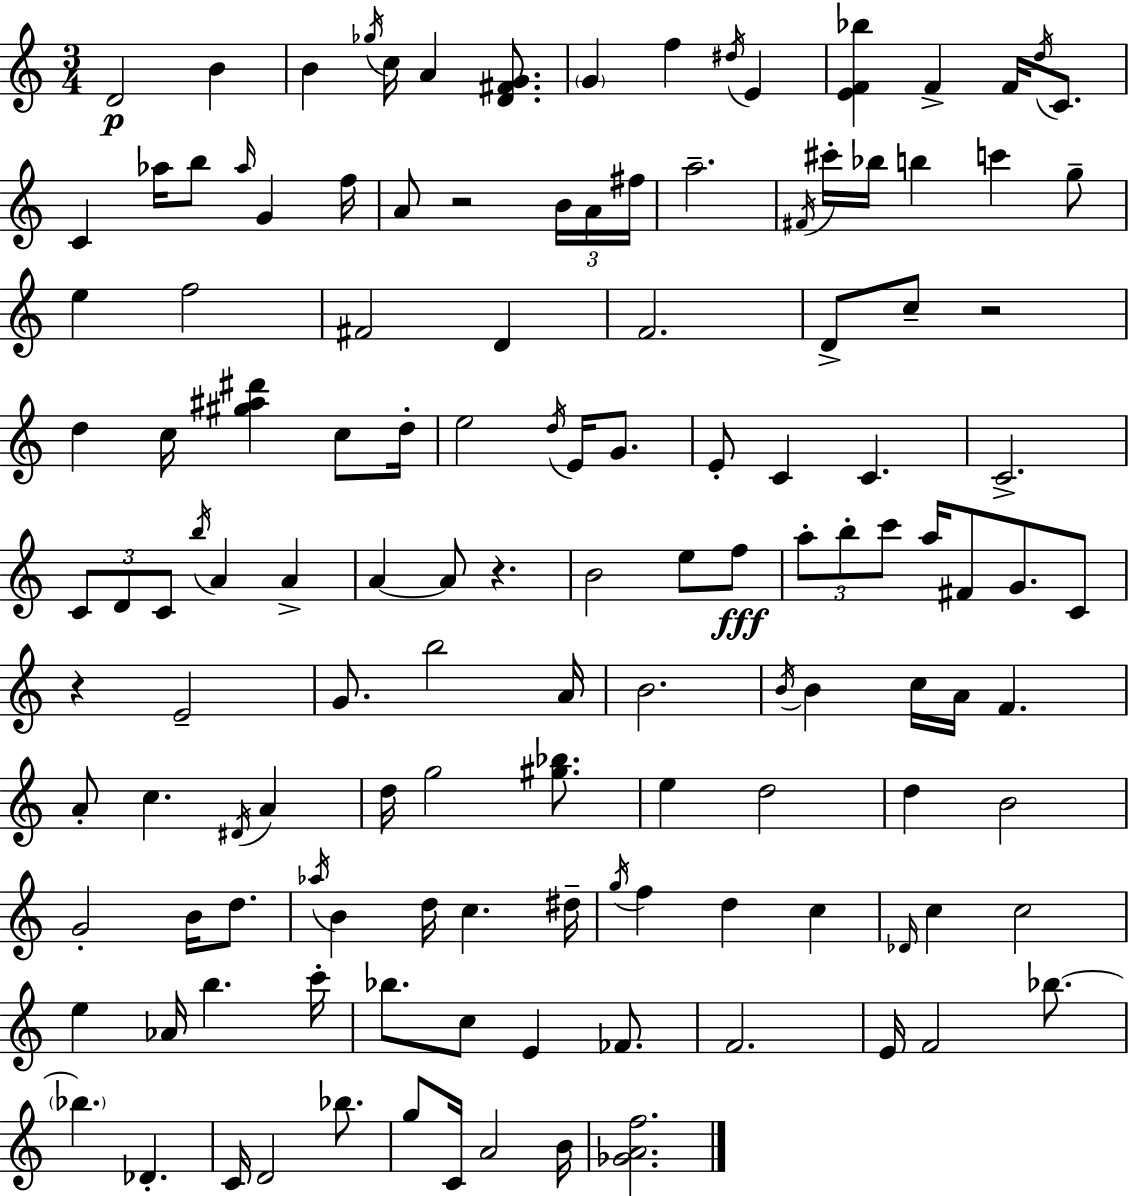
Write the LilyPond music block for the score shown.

{
  \clef treble
  \numericTimeSignature
  \time 3/4
  \key a \minor
  d'2\p b'4 | b'4 \acciaccatura { ges''16 } c''16 a'4 <d' fis' g'>8. | \parenthesize g'4 f''4 \acciaccatura { dis''16 } e'4 | <e' f' bes''>4 f'4-> f'16 \acciaccatura { d''16 } c'8. | \break c'4 aes''16 b''8 \grace { aes''16 } g'4 f''16 | a'8 r2 \tuplet 3/2 { b'16 a'16 fis''16 } | a''2.-- | \acciaccatura { fis'16 } cis'''16-. bes''16 b''4 c'''4 g''8-- | \break e''4 f''2 | fis'2 d'4 | f'2. | d'8-> c''8-- r2 | \break d''4 c''16 <gis'' ais'' dis'''>4 c''8 d''16-. | e''2 \acciaccatura { d''16 } e'16 g'8. | e'8-. c'4 c'4. | c'2.-> | \break \tuplet 3/2 { c'8 d'8 c'8 } \acciaccatura { b''16 } a'4 a'4-> | a'4~ a'8 r4. | b'2 e''8 f''8\fff | \tuplet 3/2 { a''8-. b''8-. c'''8 } a''16 fis'8 g'8. c'8 | \break r4 e'2-- | g'8. b''2 a'16 | b'2. | \acciaccatura { b'16 } b'4 c''16 a'16 f'4. | \break a'8-. c''4. \acciaccatura { dis'16 } a'4 | d''16 g''2 <gis'' bes''>8. | e''4 d''2 | d''4 b'2 | \break g'2-. b'16 d''8. | \acciaccatura { aes''16 } b'4 d''16 c''4. dis''16-- | \acciaccatura { g''16 } f''4 d''4 c''4 | \grace { des'16 } c''4 c''2 | \break e''4 aes'16 b''4. c'''16-. | bes''8. c''8 e'4 fes'8. | f'2. | e'16 f'2 bes''8.~ | \break \parenthesize bes''4. des'4.-. | c'16 d'2 bes''8. | g''8 c'16 a'2 b'16 | <ges' a' f''>2. | \break \bar "|."
}